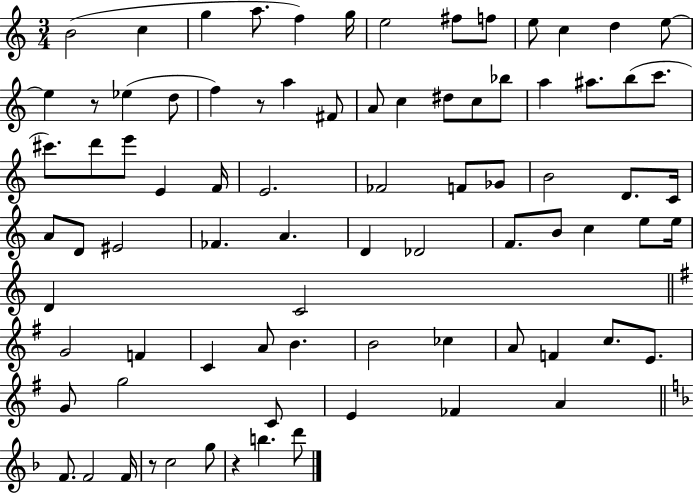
X:1
T:
M:3/4
L:1/8
K:C
(B4 c2 | g2 a3/2 f2) g/2 | e4 ^f =f | e c2 d2 e- |
e2 z (_e2 d | f2) z a2 ^F | A c2 ^d c _b | a2 ^a3/2 (b c'3/2 |
^c'3/2) d' e' E2 F/2 | E6 | _F4 =F _G | B4 D3/2 C/2 |
A D ^E4 | _F3 A3 | D2 _D4 | F3/2 B c2 e e/2 |
D2 C4 ||
K:G
G4 =F2 | C2 A B3 | B4 _c2 | A =F2 c3/2 E3/2 |
G g4 C | E2 _F2 A2 ||
K:F
F3/2 F4 F/2 | z c4 g | z2 =b3 d' |]